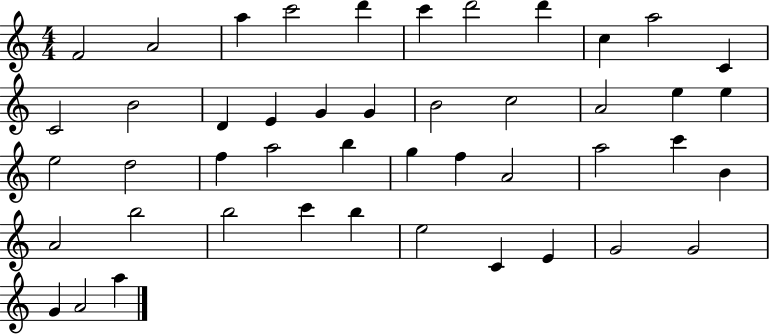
{
  \clef treble
  \numericTimeSignature
  \time 4/4
  \key c \major
  f'2 a'2 | a''4 c'''2 d'''4 | c'''4 d'''2 d'''4 | c''4 a''2 c'4 | \break c'2 b'2 | d'4 e'4 g'4 g'4 | b'2 c''2 | a'2 e''4 e''4 | \break e''2 d''2 | f''4 a''2 b''4 | g''4 f''4 a'2 | a''2 c'''4 b'4 | \break a'2 b''2 | b''2 c'''4 b''4 | e''2 c'4 e'4 | g'2 g'2 | \break g'4 a'2 a''4 | \bar "|."
}